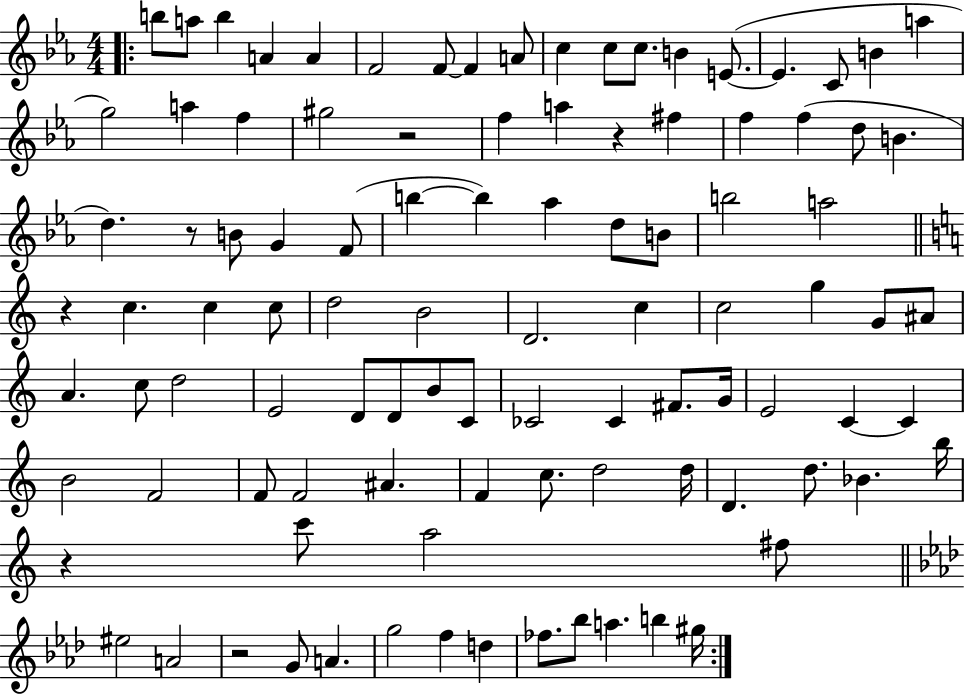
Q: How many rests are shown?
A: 6